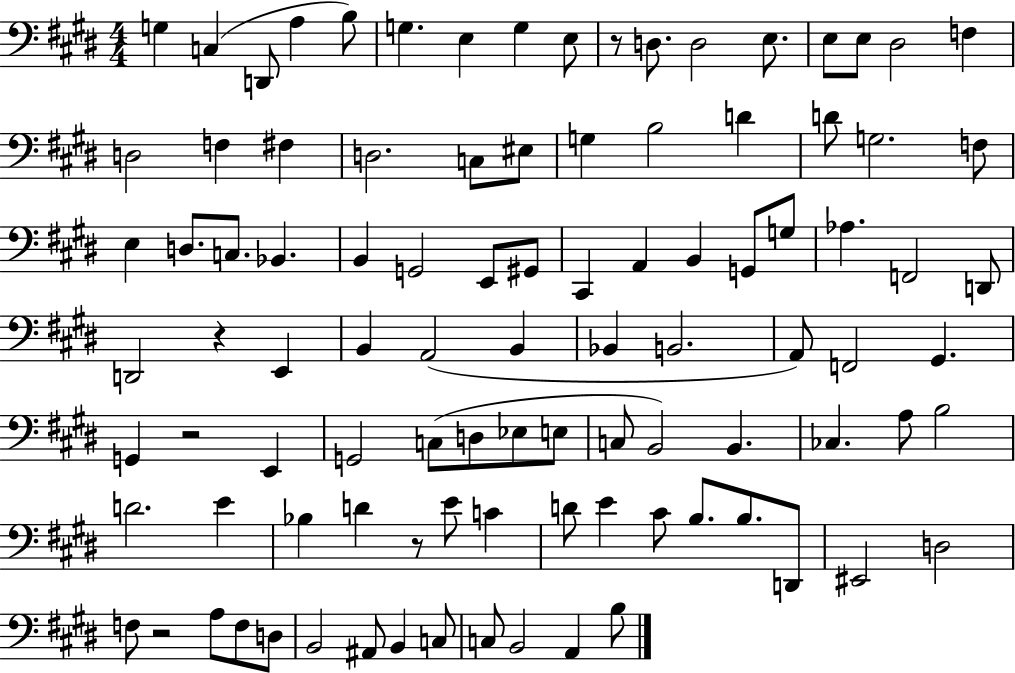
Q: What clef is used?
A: bass